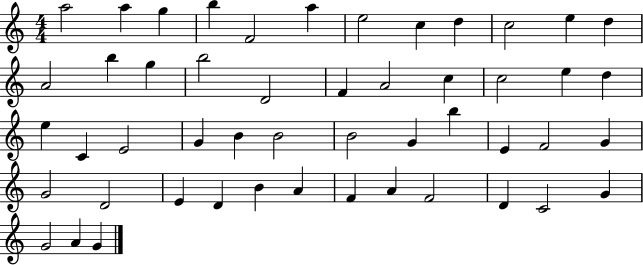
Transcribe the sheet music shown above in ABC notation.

X:1
T:
M:4/4
L:1/8
K:C
a4 a2 g2 | b2 F4 a2 | e4 c2 d2 | c4 e2 d2 |
A4 b2 g2 | b4 D4 | F2 A4 c2 | c4 e2 d2 |
e2 C2 E4 | G2 B2 B4 | B4 G2 b2 | E2 F4 G2 |
G4 D4 | E2 D2 B2 A2 | F2 A2 F4 | D2 C4 G2 |
G4 A2 G2 |]